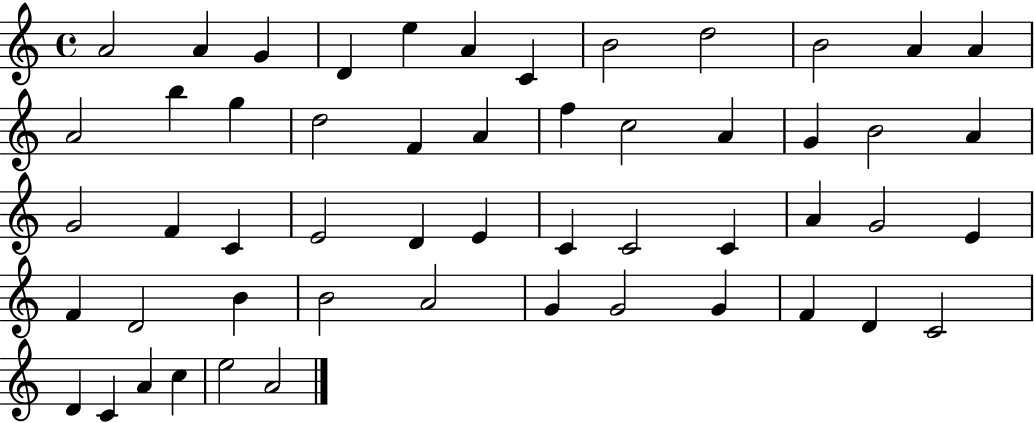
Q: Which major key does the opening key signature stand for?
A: C major